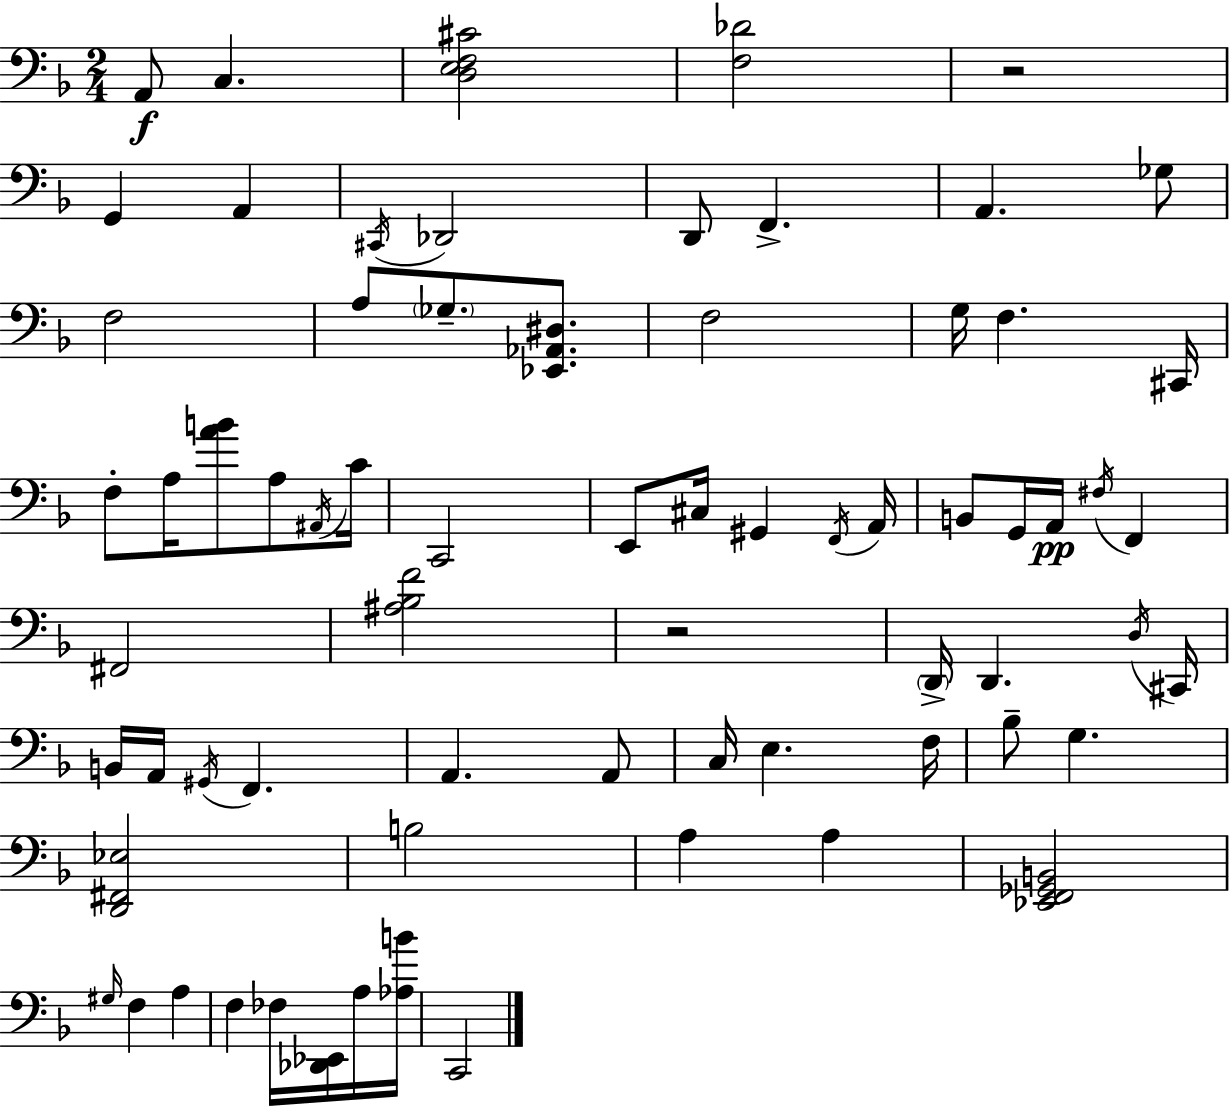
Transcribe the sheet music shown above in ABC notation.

X:1
T:
M:2/4
L:1/8
K:Dm clef=bass
!f!A,, C,3 | [D,E,F,^C]4 | [F,_D]4 | z4 |
G,,2 A,,2 | {/^C,,/2} _D,,4 | D,, !accent!F,,3 | A,,3 _G, |
F,4 | A, !tenuto!_G,3/2 [_E,,_A,,^D,]3/2 | F,4 | G,/2 F,3 ^C,,/2 |
.F, A,/2 [A=B] A, {/^A,,/2} C/2 | C,,4 | E,, ^C,/2 ^G,,2 {/F,,/2} A,,/2 | =B,, G,,/2 !pp!A,,/2 {/^F,/2} =F,,2 |
^F,,4 | [^A,B,F]4 | z4 | !accent!D,,/2 D,,3 {/D,/2} ^C,,/2 |
=B,,/2 A,,/2 {/^G,,/2} F,,3 | A,,3 A,, | C,/2 E,3 F,/2 | !tenuto!B, G,3 |
[D,,^F,,_E,]4 | =B,4 | A,2 A,2 | [_E,,F,,_G,,=B,,]4 |
{^G,/2} F,2 A,2 | F,2 _F,/2 [_D,,_E,,]/2 A,/2 [_A,=B]/2 | C,,4 |]